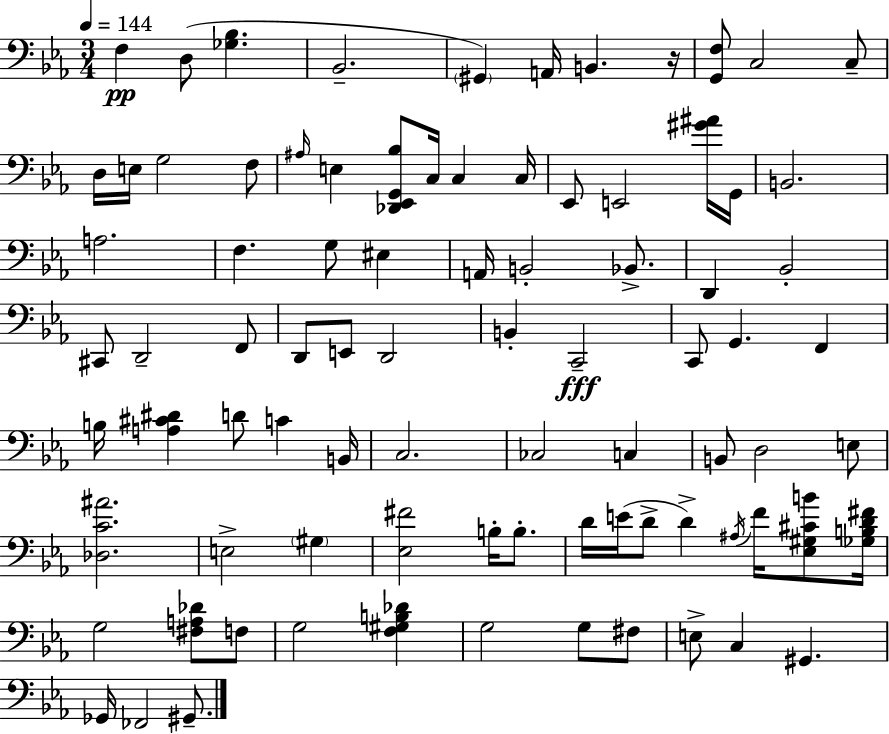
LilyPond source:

{
  \clef bass
  \numericTimeSignature
  \time 3/4
  \key ees \major
  \tempo 4 = 144
  f4\pp d8( <ges bes>4. | bes,2.-- | \parenthesize gis,4) a,16 b,4. r16 | <g, f>8 c2 c8-- | \break d16 e16 g2 f8 | \grace { ais16 } e4 <des, ees, g, bes>8 c16 c4 c16 | ees,8 e,2 <gis' ais'>16 g,16 | b,2. | \break a2. | f4. g8 eis4 | a,16 b,2-. bes,8.-> | d,4 bes,2-. | \break cis,8 d,2-- f,8 | d,8 e,8 d,2 | b,4-. c,2--\fff | c,8 g,4. f,4 | \break b16 <a cis' dis'>4 d'8 c'4 b,16 | c2. | ces2 c4 | b,8 d2 e8 | \break <des c' ais'>2. | e2-> \parenthesize gis4 | <ees fis'>2 b16-. b8.-. | d'16 e'16( d'8-> d'4->) \acciaccatura { ais16 } f'16 <ees gis cis' b'>8 <ges b d' fis'>16 | \break g2 <fis a des'>8 f8 | g2 <f gis b des'>4 | g2 g8 fis8 | e8-> c4 gis,4. | \break ges,16 fes,2 gis,8.-- | \bar "|."
}